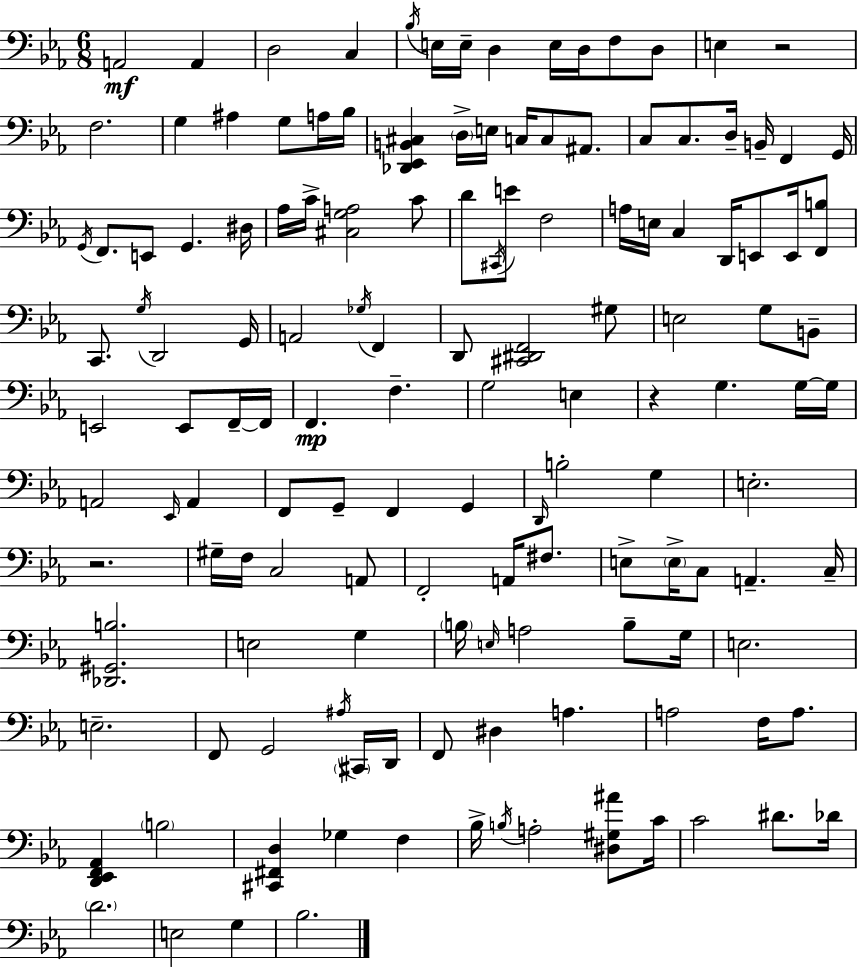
A2/h A2/q D3/h C3/q {Bb3/s} E3/s E3/s D3/q E3/s D3/s F3/e D3/e E3/q R/h F3/h. G3/q A#3/q G3/e A3/s Bb3/s [Db2,Eb2,B2,C#3]/q D3/s E3/s C3/s C3/e A#2/e. C3/e C3/e. D3/s B2/s F2/q G2/s {G2/s} F2/e. E2/e G2/q. D#3/s Ab3/s C4/s [C#3,G3,A3]/h C4/e D4/e {C#2/s} E4/e F3/h A3/s E3/s C3/q D2/s E2/e E2/s [F2,B3]/e C2/e. {G3/s} D2/h G2/s A2/h {Gb3/s} F2/q D2/e [C#2,D#2,F2]/h G#3/e E3/h G3/e B2/e E2/h E2/e F2/s F2/s F2/q. F3/q. G3/h E3/q R/q G3/q. G3/s G3/s A2/h {Eb2/s} A2/q F2/e G2/e F2/q G2/q {D2/s} B3/h G3/q E3/h. R/h. G#3/s F3/s C3/h A2/e F2/h A2/s F#3/e. E3/e E3/s C3/e A2/q. C3/s [Db2,G#2,B3]/h. E3/h G3/q B3/s {E3/s} A3/h B3/e G3/s E3/h. E3/h. F2/e G2/h {A#3/s} C#2/s D2/s F2/e D#3/q A3/q. A3/h F3/s A3/e. [D2,Eb2,F2,Ab2]/q B3/h [C#2,F#2,D3]/q Gb3/q F3/q Bb3/s {B3/s} A3/h [D#3,G#3,A#4]/e C4/s C4/h D#4/e. Db4/s D4/h. E3/h G3/q Bb3/h.